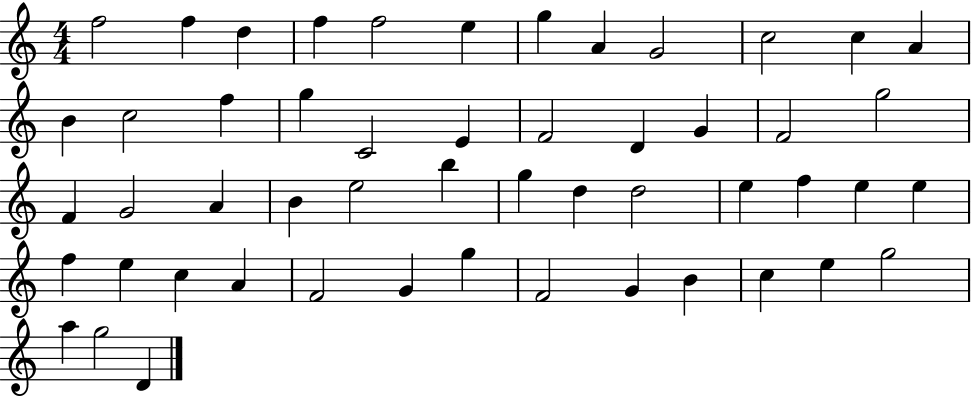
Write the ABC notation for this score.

X:1
T:
M:4/4
L:1/8
K:C
f4 f2 d2 | f2 f4 e2 | g2 A2 G4 | c4 c2 A2 |
B2 c4 f2 | g2 C4 E2 | F4 D2 G2 | F4 g4 |
F2 G4 A2 | B2 e4 b2 | g2 d2 d4 | e2 f2 e2 e2 |
f2 e2 c2 A2 | F4 G2 g2 | F4 G2 B2 | c2 e2 g4 |
a2 g4 D2 |]